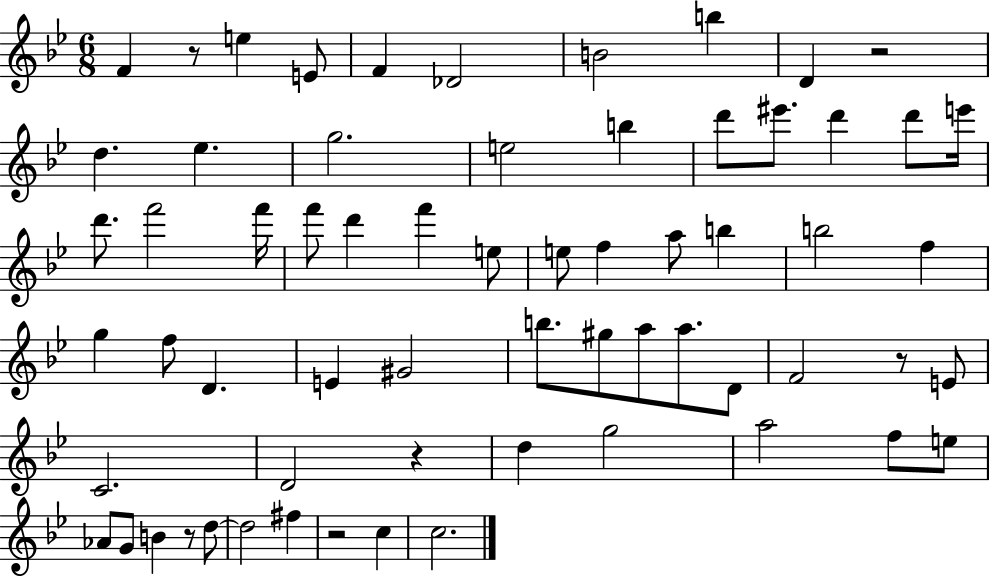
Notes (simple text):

F4/q R/e E5/q E4/e F4/q Db4/h B4/h B5/q D4/q R/h D5/q. Eb5/q. G5/h. E5/h B5/q D6/e E#6/e. D6/q D6/e E6/s D6/e. F6/h F6/s F6/e D6/q F6/q E5/e E5/e F5/q A5/e B5/q B5/h F5/q G5/q F5/e D4/q. E4/q G#4/h B5/e. G#5/e A5/e A5/e. D4/e F4/h R/e E4/e C4/h. D4/h R/q D5/q G5/h A5/h F5/e E5/e Ab4/e G4/e B4/q R/e D5/e D5/h F#5/q R/h C5/q C5/h.